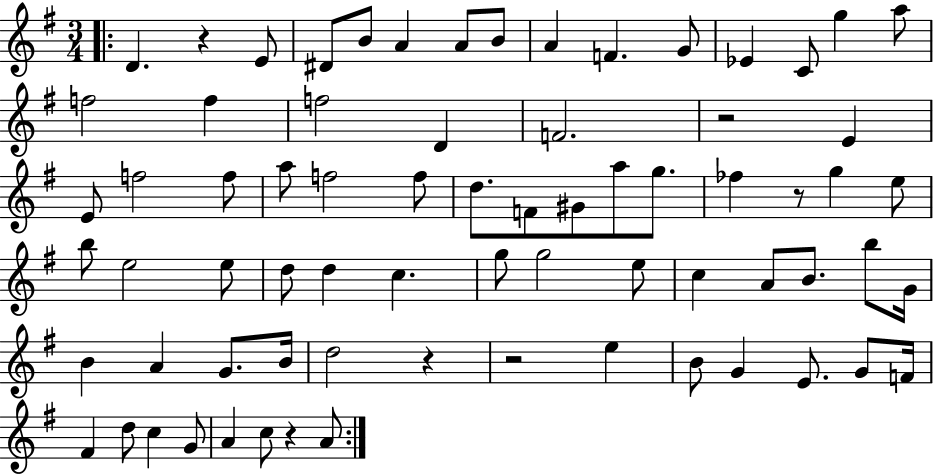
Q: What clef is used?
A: treble